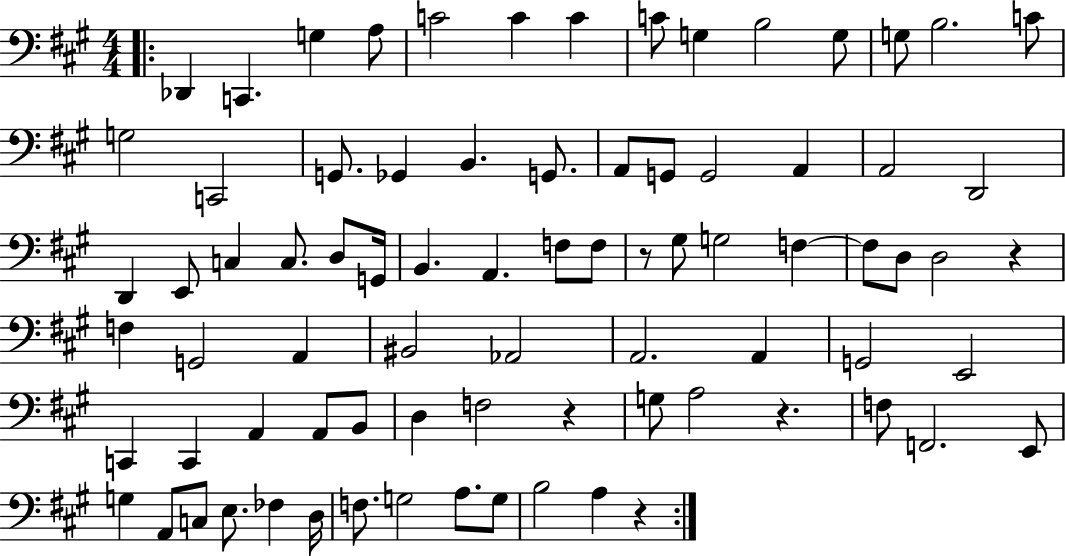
{
  \clef bass
  \numericTimeSignature
  \time 4/4
  \key a \major
  \repeat volta 2 { \bar ".|:" des,4 c,4. g4 a8 | c'2 c'4 c'4 | c'8 g4 b2 g8 | g8 b2. c'8 | \break g2 c,2 | g,8. ges,4 b,4. g,8. | a,8 g,8 g,2 a,4 | a,2 d,2 | \break d,4 e,8 c4 c8. d8 g,16 | b,4. a,4. f8 f8 | r8 gis8 g2 f4~ | f8 d8 d2 r4 | \break f4 g,2 a,4 | bis,2 aes,2 | a,2. a,4 | g,2 e,2 | \break c,4 c,4 a,4 a,8 b,8 | d4 f2 r4 | g8 a2 r4. | f8 f,2. e,8 | \break g4 a,8 c8 e8. fes4 d16 | f8. g2 a8. g8 | b2 a4 r4 | }
}